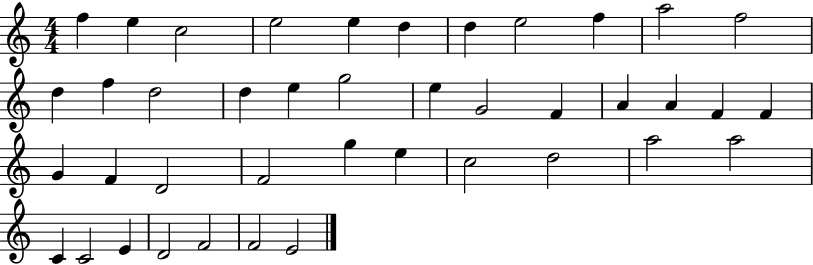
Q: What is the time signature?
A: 4/4